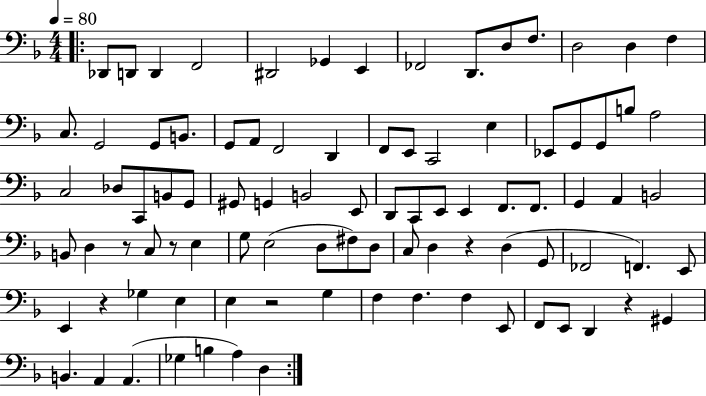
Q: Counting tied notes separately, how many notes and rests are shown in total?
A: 91